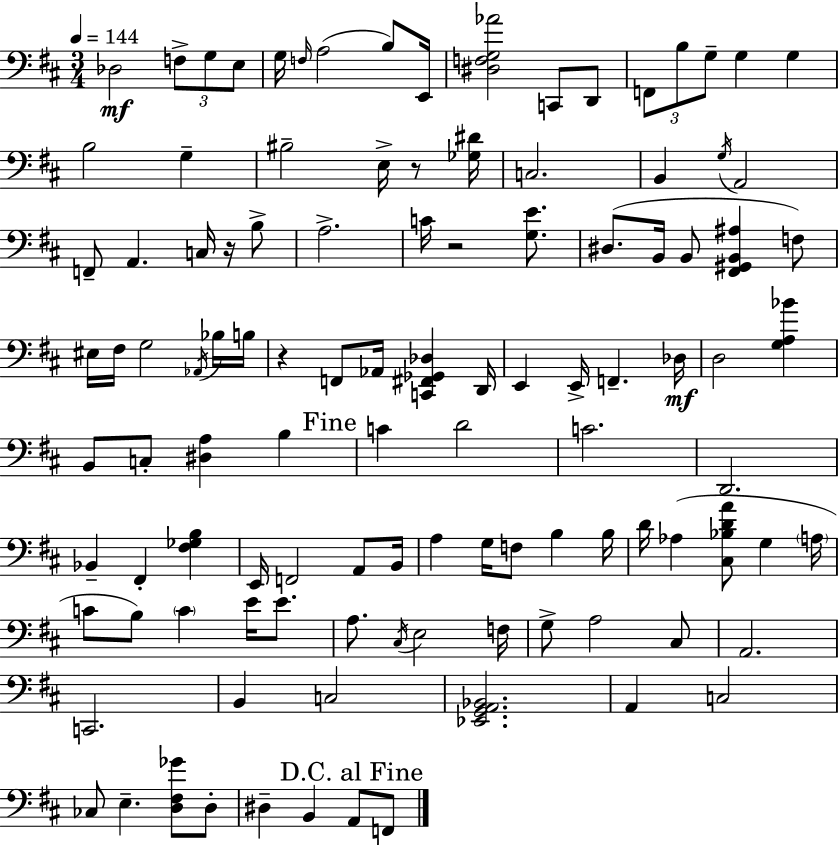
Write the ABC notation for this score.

X:1
T:
M:3/4
L:1/8
Q:1/4=144
K:D clef=bass
!mf!_D,4 (3!accent!=F, G, E, | G,/2 {=F,/2} (A,4 B,) E,,/2 | [^D,=F,G,_A]4 =C,, =D,, | (3=F,, B, !tenuto!G, G,2 G,2 |
B,4 !tenuto!G,2 | !tenuto!^B,4 !accent!E,/2 z [_G,^D]/2 | =C,6 | B,,2 {/G,/2} A,,4 |
!tenuto!=F,, A,,3 =C,/2 z/2 !accent!B, | !accent!A,6 | =C/2 z4 [G,E]3/2 | (^D,3/2 B,,/2 B,, [F,,^G,,B,,^A,]2 =F,) |
^E,/2 F,/2 G,4 {/_A,,/2} _B,/2 =B,/2 | z2 =F,, _A,,/2 [=C,,^F,,_G,,_D,]2 =D,,/2 | E,,2 !accent!E,,/2 !tenuto!=F,,3 !mf!_D,/2 | D,4 [G,A,_B]2 |
B,, .=C, [^D,A,]2 B,2 "^Fine"| =C2 D4 | =C6 | D,,6 |
!tenuto!_B,,2 .F,,2 [F,_G,=B,]2 | E,,/2 =F,,4 A,, B,,/2 | A,2 G,/2 =F, B,2 B,/2 | D/2 (_A,2 [C,_B,D=A] G,2 =A,/2 |
=C B,) =C2 E/2 E3/2 | A,3/2 {/C,/2} E,4 =F,/2 | !accent!G, A,4 C, | A,,6 |
=C,,6 | B,,2 =C,4 | [_E,,G,,A,,_B,,]6 | A,,2 =C,4 |
_C, !tenuto!E,3 [D,F,_G] .D, | !tenuto!^D,2 B,,2 A,, =F,, "^D.C. al Fine"|]